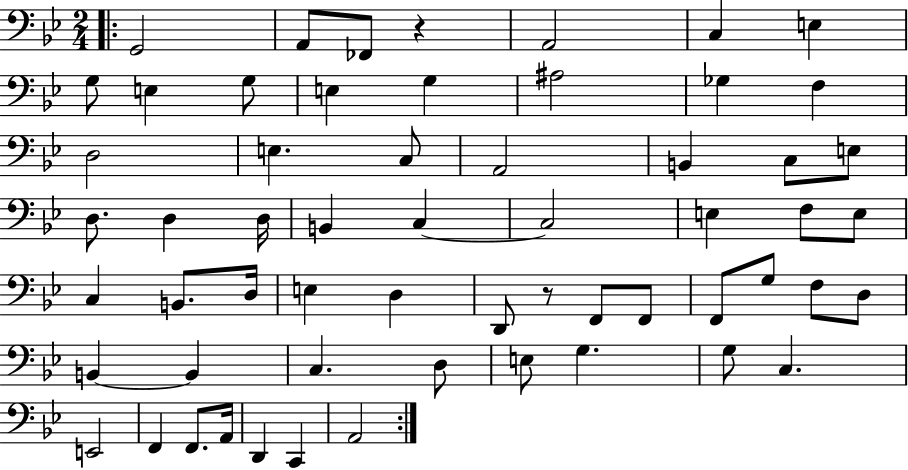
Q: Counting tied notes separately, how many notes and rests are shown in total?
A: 59